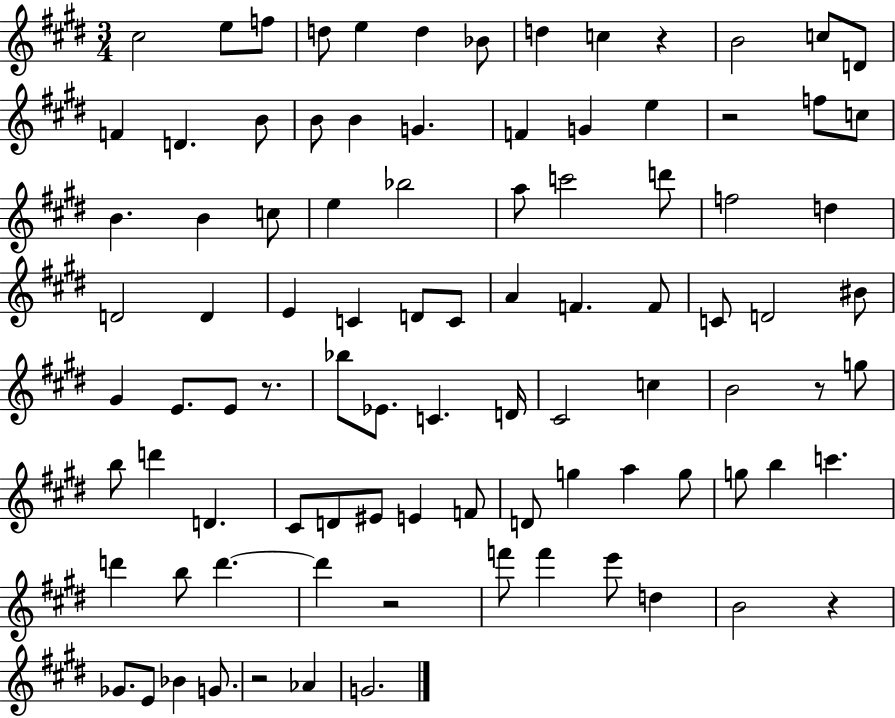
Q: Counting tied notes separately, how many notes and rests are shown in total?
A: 93